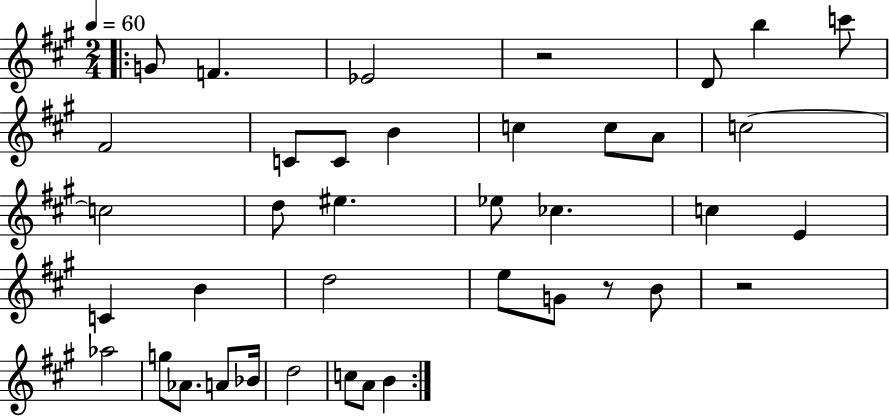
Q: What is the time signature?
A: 2/4